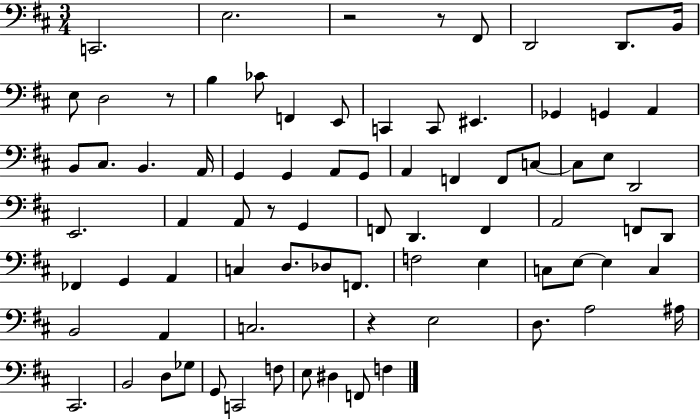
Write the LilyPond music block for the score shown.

{
  \clef bass
  \numericTimeSignature
  \time 3/4
  \key d \major
  c,2. | e2. | r2 r8 fis,8 | d,2 d,8. b,16 | \break e8 d2 r8 | b4 ces'8 f,4 e,8 | c,4 c,8 eis,4. | ges,4 g,4 a,4 | \break b,8 cis8. b,4. a,16 | g,4 g,4 a,8 g,8 | a,4 f,4 f,8 c8~ | c8 e8 d,2 | \break e,2. | a,4 a,8 r8 g,4 | f,8 d,4. f,4 | a,2 f,8 d,8 | \break fes,4 g,4 a,4 | c4 d8. des8 f,8. | f2 e4 | c8 e8~ e4 c4 | \break b,2 a,4 | c2. | r4 e2 | d8. a2 ais16 | \break cis,2. | b,2 d8 ges8 | g,8 c,2 f8 | e8 dis4 f,8 f4 | \break \bar "|."
}